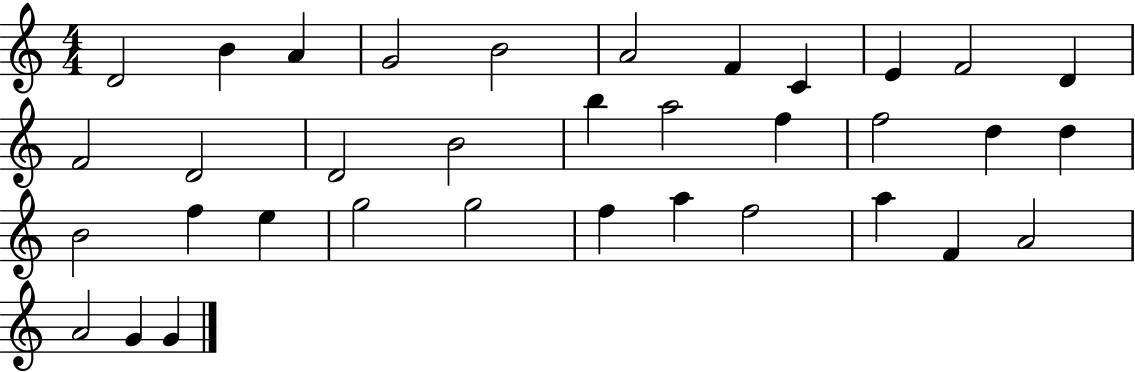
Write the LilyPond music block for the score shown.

{
  \clef treble
  \numericTimeSignature
  \time 4/4
  \key c \major
  d'2 b'4 a'4 | g'2 b'2 | a'2 f'4 c'4 | e'4 f'2 d'4 | \break f'2 d'2 | d'2 b'2 | b''4 a''2 f''4 | f''2 d''4 d''4 | \break b'2 f''4 e''4 | g''2 g''2 | f''4 a''4 f''2 | a''4 f'4 a'2 | \break a'2 g'4 g'4 | \bar "|."
}